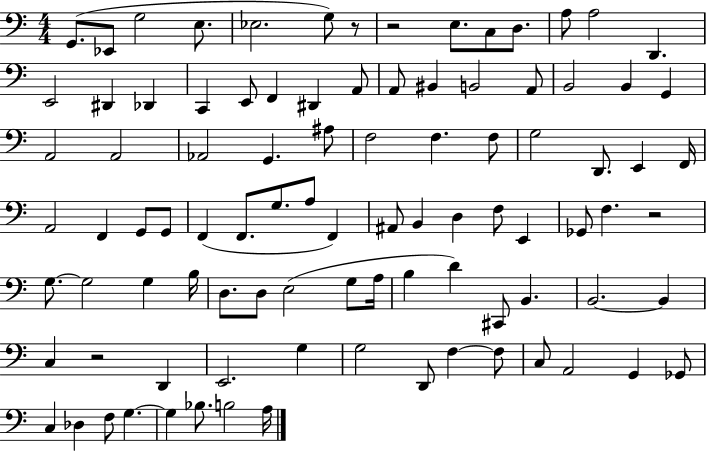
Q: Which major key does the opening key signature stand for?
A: C major